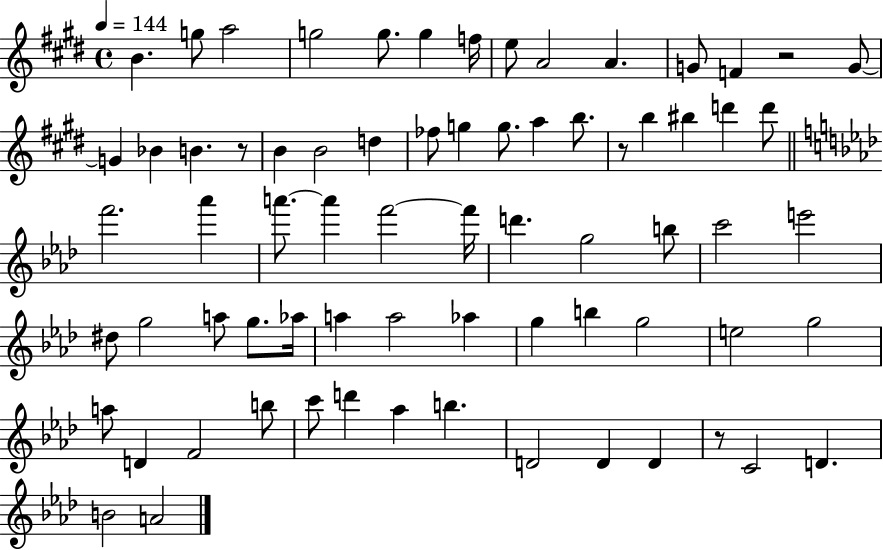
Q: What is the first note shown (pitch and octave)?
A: B4